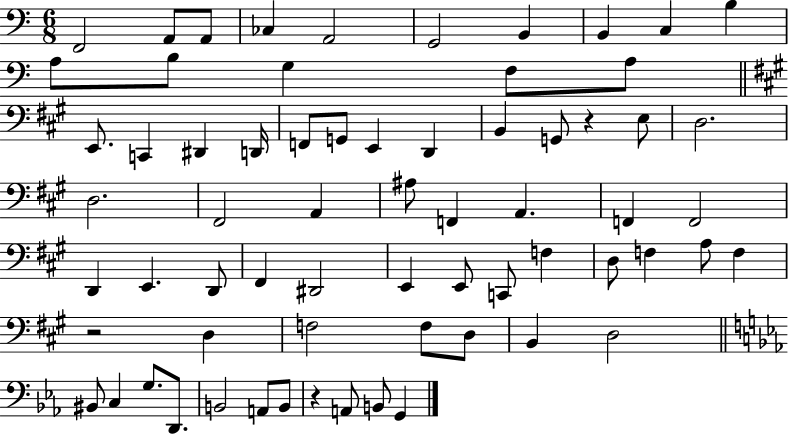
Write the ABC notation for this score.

X:1
T:
M:6/8
L:1/8
K:C clef=bass
F,,4 A,, A,, | _C,2 A,,4 | G,,4 B,,2 | B,,2 C,2 B,2 |
A, B, G,2 F, A, ||
K:A clef=bass
E,,3/2 =C,,2 ^D,,2 =D,,/2 | =F,, =G,, E,,2 D,,2 | B,,2 =G,, z2 E, | D,6 |
D,6 | F,,4 A,,2 | ^A, =F,,2 =A,,3 | =F,,2 =F,,4 |
D,,2 E,,3 D,, | F,,2 ^D,,4 | E,,2 E,, =C,, =F,2 | D, =F,2 A, =F,2 |
z4 D,2 | =F,4 =F, D, | B,,2 D,4 ||
K:Eb clef=bass
^B,, C,2 G,3/2 D,,3/2 | =B,,4 =A,, =B,, | z2 =A,, =B,, G,,2 |]